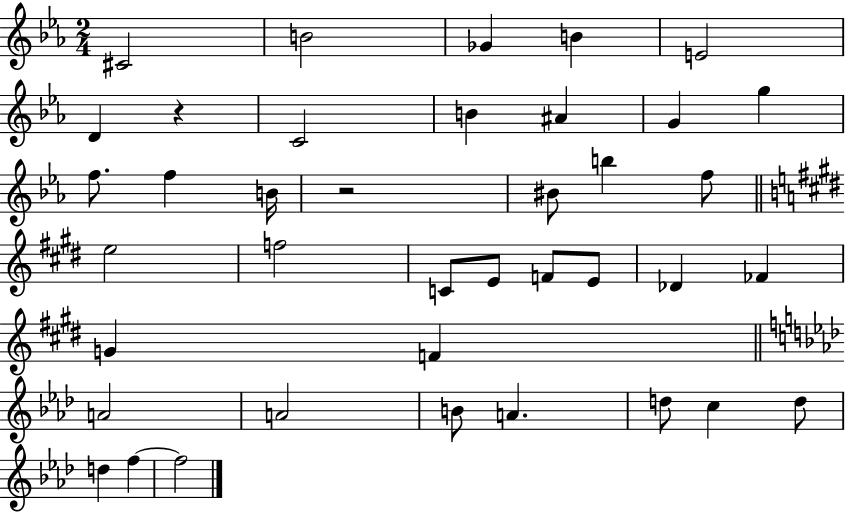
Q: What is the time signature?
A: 2/4